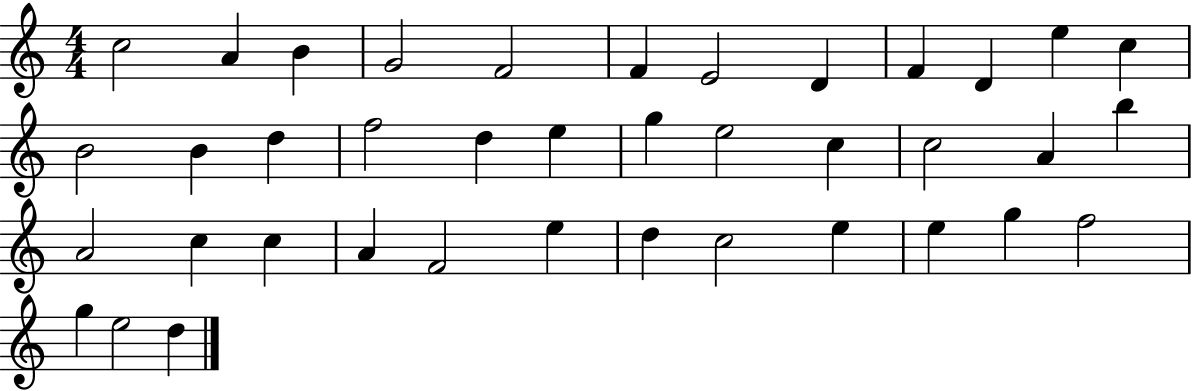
C5/h A4/q B4/q G4/h F4/h F4/q E4/h D4/q F4/q D4/q E5/q C5/q B4/h B4/q D5/q F5/h D5/q E5/q G5/q E5/h C5/q C5/h A4/q B5/q A4/h C5/q C5/q A4/q F4/h E5/q D5/q C5/h E5/q E5/q G5/q F5/h G5/q E5/h D5/q